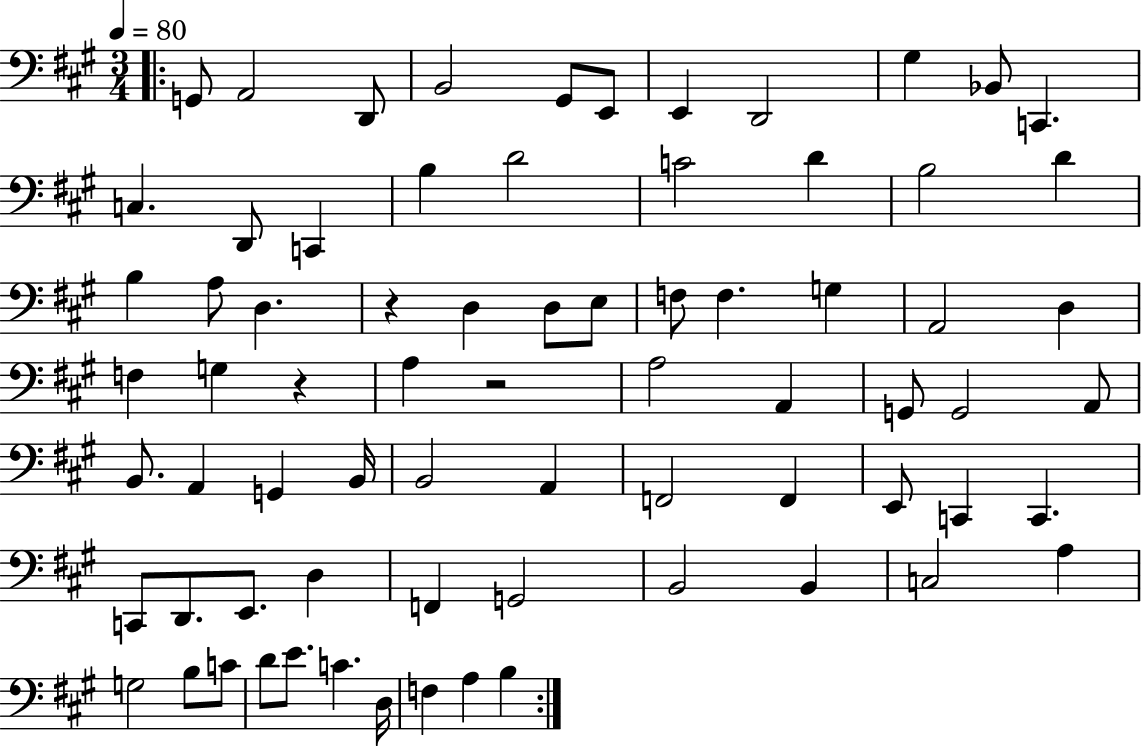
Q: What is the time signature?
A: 3/4